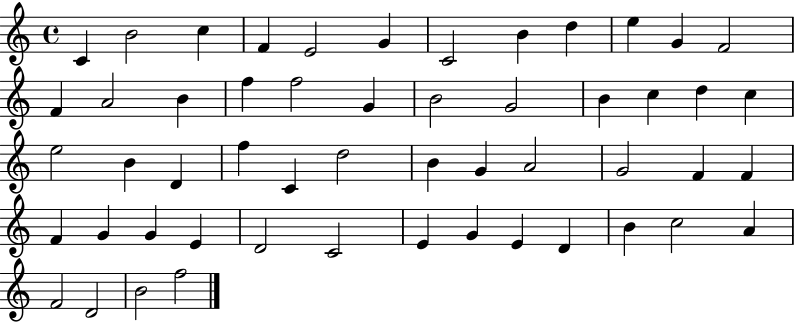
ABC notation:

X:1
T:
M:C
L:1/8
K:C
C2 B4 c2 | F2 E4 G2 | C4 B2 d2 | e2 G2 F4 |
F2 A4 B2 | f2 f4 G2 | B4 G4 | B2 c2 d2 c2 |
e4 B2 D2 | f2 C2 d4 | B2 G2 A4 | G4 F2 F2 |
F2 G2 G2 E2 | D4 C4 | E2 G2 E2 D2 | B2 c4 A2 |
F4 D4 | B4 f4 |]